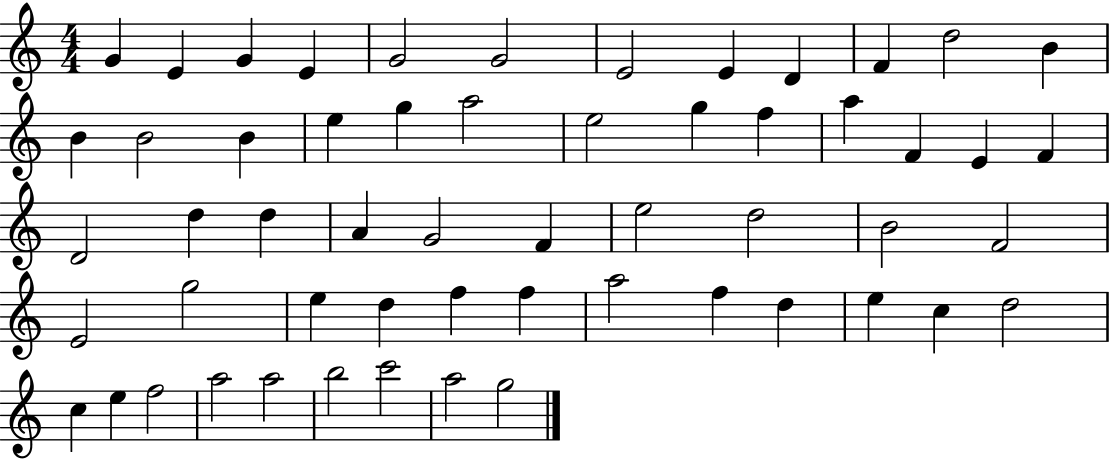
{
  \clef treble
  \numericTimeSignature
  \time 4/4
  \key c \major
  g'4 e'4 g'4 e'4 | g'2 g'2 | e'2 e'4 d'4 | f'4 d''2 b'4 | \break b'4 b'2 b'4 | e''4 g''4 a''2 | e''2 g''4 f''4 | a''4 f'4 e'4 f'4 | \break d'2 d''4 d''4 | a'4 g'2 f'4 | e''2 d''2 | b'2 f'2 | \break e'2 g''2 | e''4 d''4 f''4 f''4 | a''2 f''4 d''4 | e''4 c''4 d''2 | \break c''4 e''4 f''2 | a''2 a''2 | b''2 c'''2 | a''2 g''2 | \break \bar "|."
}